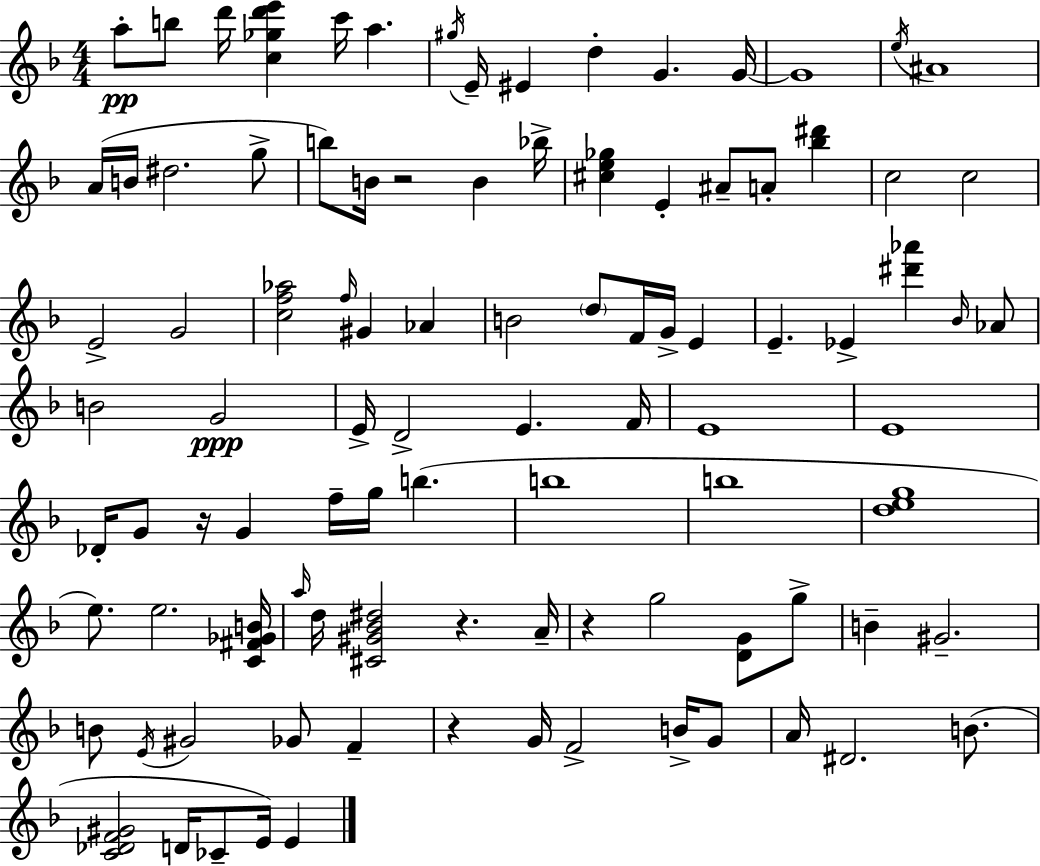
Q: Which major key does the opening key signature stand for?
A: F major